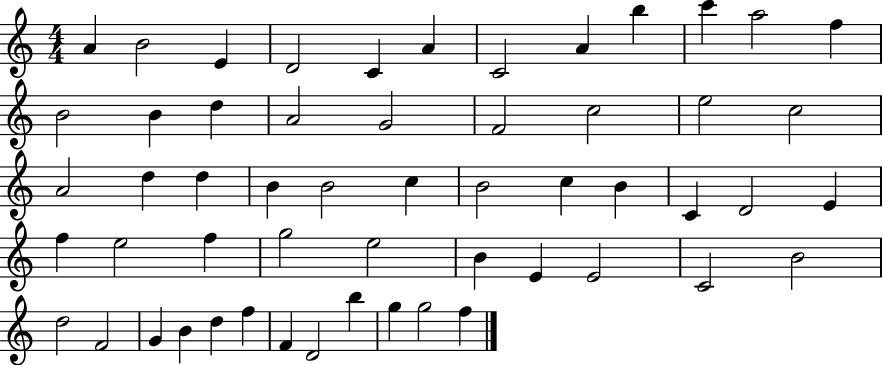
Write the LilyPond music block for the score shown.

{
  \clef treble
  \numericTimeSignature
  \time 4/4
  \key c \major
  a'4 b'2 e'4 | d'2 c'4 a'4 | c'2 a'4 b''4 | c'''4 a''2 f''4 | \break b'2 b'4 d''4 | a'2 g'2 | f'2 c''2 | e''2 c''2 | \break a'2 d''4 d''4 | b'4 b'2 c''4 | b'2 c''4 b'4 | c'4 d'2 e'4 | \break f''4 e''2 f''4 | g''2 e''2 | b'4 e'4 e'2 | c'2 b'2 | \break d''2 f'2 | g'4 b'4 d''4 f''4 | f'4 d'2 b''4 | g''4 g''2 f''4 | \break \bar "|."
}